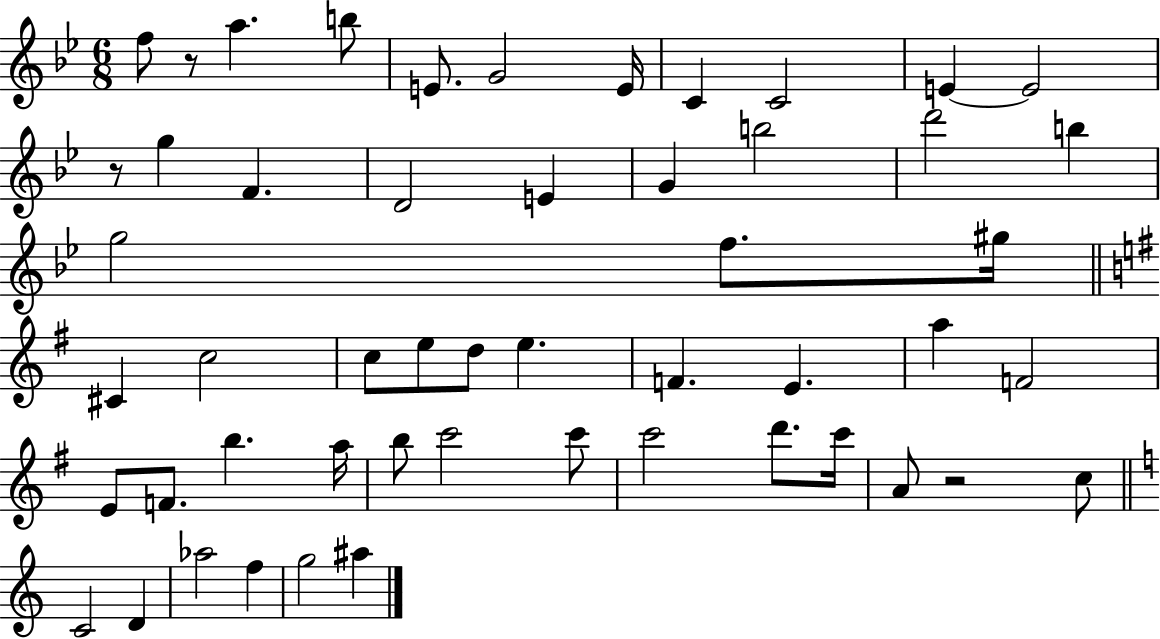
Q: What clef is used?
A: treble